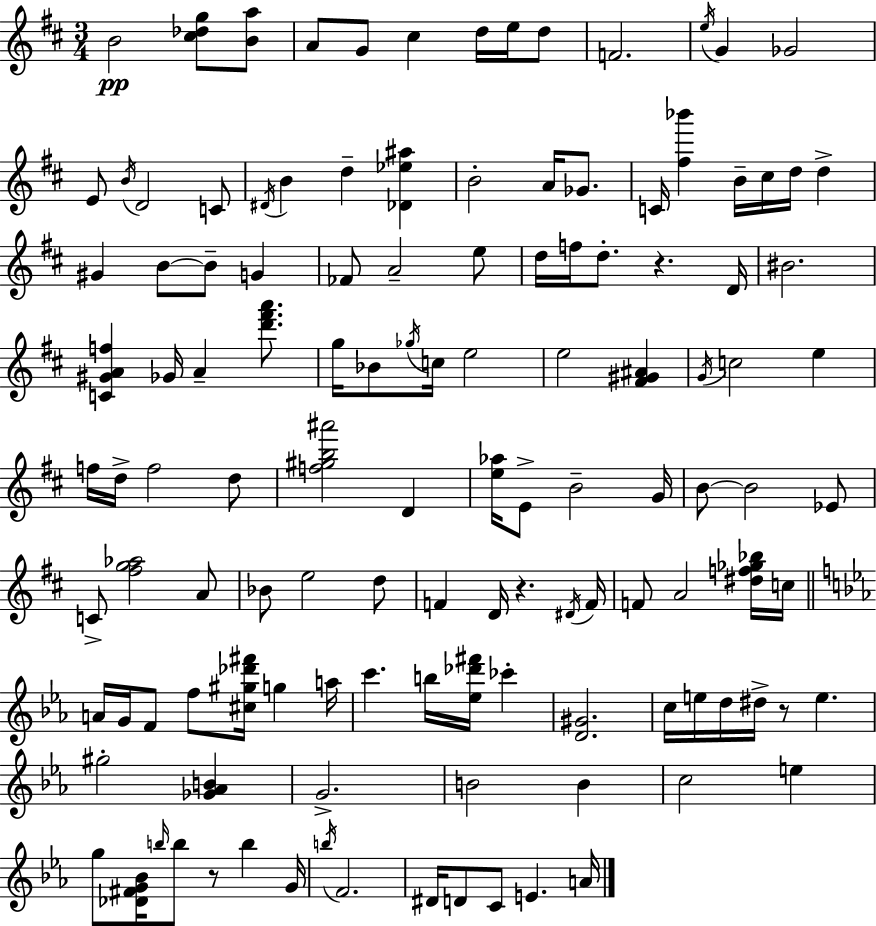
{
  \clef treble
  \numericTimeSignature
  \time 3/4
  \key d \major
  b'2\pp <cis'' des'' g''>8 <b' a''>8 | a'8 g'8 cis''4 d''16 e''16 d''8 | f'2. | \acciaccatura { e''16 } g'4 ges'2 | \break e'8 \acciaccatura { b'16 } d'2 c'8 | \acciaccatura { dis'16 } b'4 d''4-- <des' ees'' ais''>4 | b'2-. a'16 ges'8. | c'16 <fis'' bes'''>4 b'16-- cis''16 d''16 d''4-> | \break gis'4 b'8~ b'8-- g'4 | fes'8 a'2-- e''8 | d''16 f''16 d''8.-. r4. d'16 | bis'2. | \break <c' gis' a' f''>4 ges'16 a'4-- <d''' fis''' a'''>8. | g''16 bes'8 \acciaccatura { ges''16 } c''16 e''2 | e''2 <fis' gis' ais'>4 | \acciaccatura { g'16 } c''2 e''4 | \break f''16 d''16-> f''2 d''8 | <f'' gis'' b'' ais'''>2 d'4 | <e'' aes''>16 e'8-> b'2-- g'16 | b'8~ b'2 ees'8 | \break c'8-> <fis'' g'' aes''>2 a'8 | bes'8 e''2 d''8 | f'4 d'16 r4. \acciaccatura { dis'16 } f'16 | f'8 a'2 <dis'' f'' ges'' bes''>16 c''16 | \break \bar "||" \break \key ees \major a'16 g'16 f'8 f''8 <cis'' gis'' des''' fis'''>16 g''4 a''16 | c'''4. b''16 <ees'' des''' fis'''>16 ces'''4-. | <d' gis'>2. | c''16 e''16 d''16 dis''16-> r8 e''4. | \break gis''2-. <ges' aes' b'>4 | g'2.-> | b'2 b'4 | c''2 e''4 | \break g''8 <des' fis' g' bes'>16 \grace { b''16 } b''8 r8 b''4 g'16 | \acciaccatura { b''16 } f'2. | dis'16 d'8 c'8 e'4. a'16 | \bar "|."
}